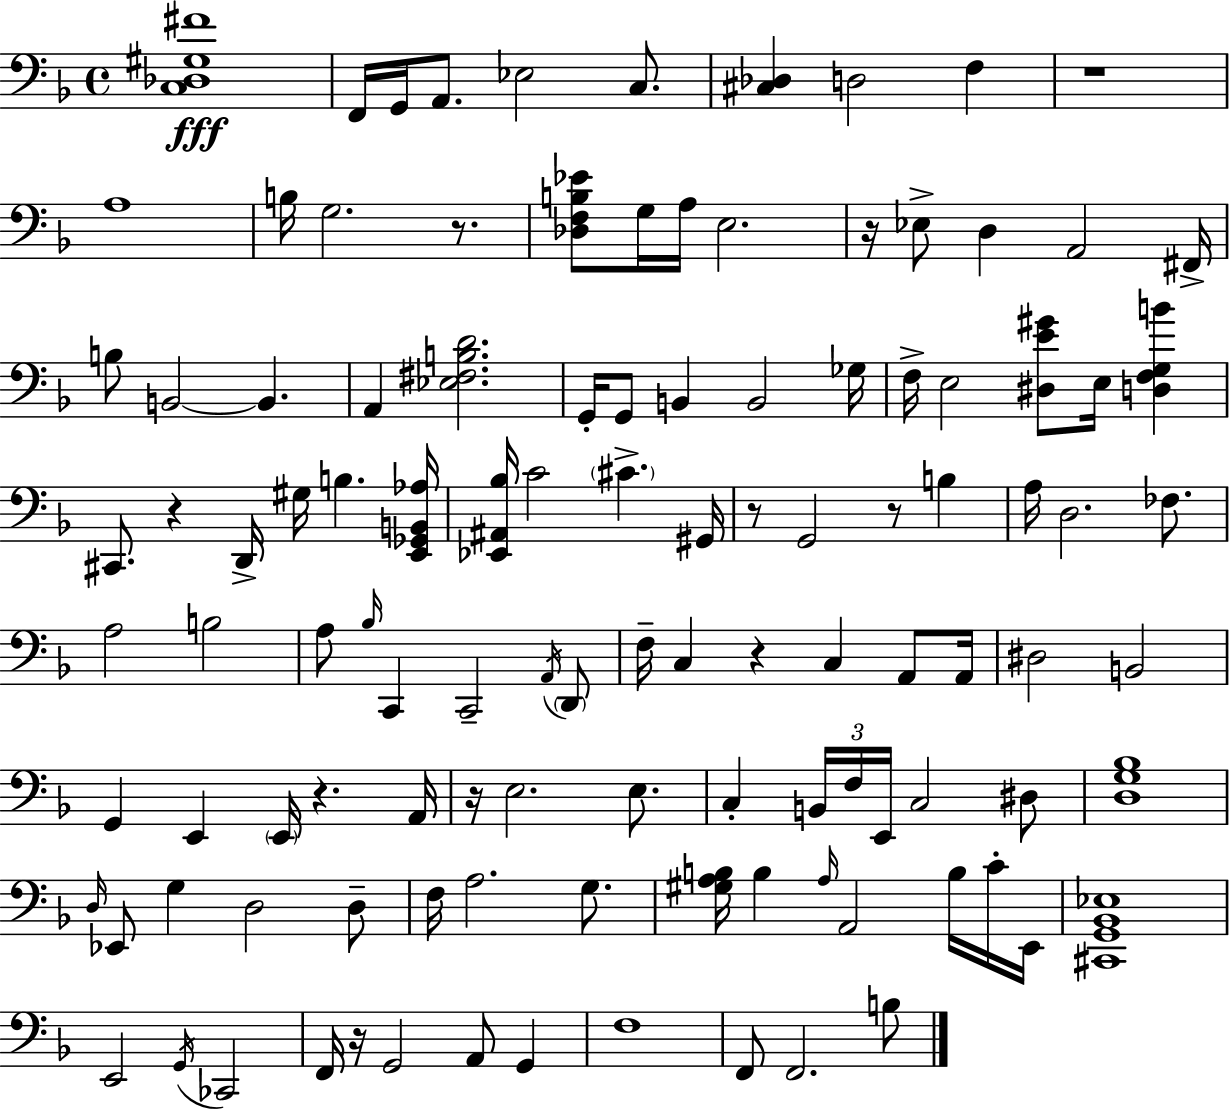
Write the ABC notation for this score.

X:1
T:
M:C
L:1/8
K:F clef=bass
!fff![C,_D,^G,^F]8 | F,,/2 G,,/2 A,,3/2 _E,4 C,3/2 | [^C,_D,]2 =D,4 F,2 | z8 |
A,8 | =B,/2 G,6 z3/2 | [_D,F,=B,_E] G,/2 A,/2 =E,6 | z/2 !accent!_E, D,2 A,,4 !accent!^F,,/2 |
=B, =B,,4- =B,,3 | A,,2 [_E,^F,=B,D]6 | .G,,/2 G,, =B,,2 =B,,4 _G,/2 | !accent!F,/2 E,4 [^D,E^G] E,/2 [=D,F,=G,=B]2 |
^C,,3/2 z2 !accent!D,,/2 ^G,/2 =B,3 [E,,_G,,=B,,_A,]/2 | [_E,,^A,,B,]/2 C4 !accent!^C3 ^G,,/2 | z G,,4 z =B,2 | A,/2 D,6 _F,3/2 |
A,4 =B,4 | A, {B,/2} C,,2 !tenuto!C,,4 {/A,,/2} D,, | !tenuto!F,/2 C,2 z2 C,2 A,, A,,/2 | ^D,4 =B,,4 |
G,,2 E,,2 E,,/2 z3 A,,/2 | z/2 E,6 E,3/2 | .C,2 (3=B,,/2 F,/2 E,,/2 C,4 ^D, | [D,G,B,]8 |
{D,/2} _E,, G,2 D,4 !tenuto!D, | F,/2 A,6 G,3/2 | [^G,A,=B,]/2 =B,2 {A,/2} A,,4 =B,/2 .C/2 E,,/2 | [^C,,G,,B,,_E,]8 |
E,,4 {/G,,/2} _C,,4 | F,,/2 z/2 G,,4 A,, G,,2 | F,8 | F,, F,,6 =B, |]